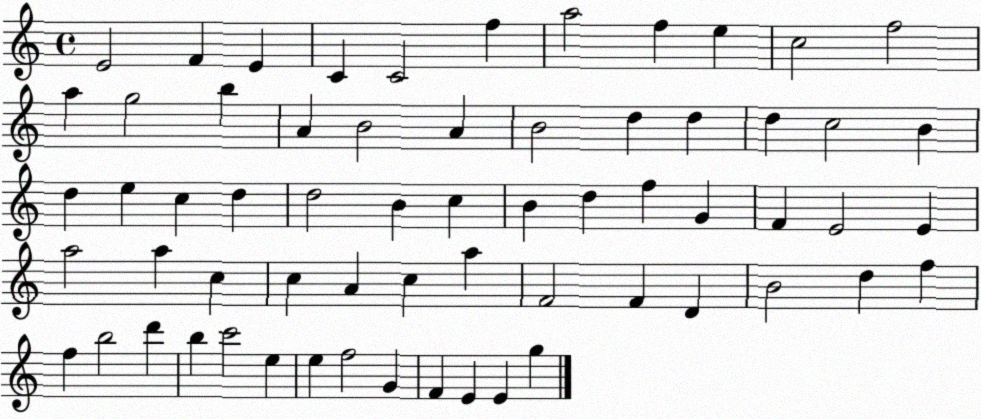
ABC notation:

X:1
T:
M:C
L:1/8
K:C
E4 F2 E2 | C2 C4 f2 | a4 f2 e2 | c4 f4 |
a2 g4 b2 | A2 B4 A2 | B4 d2 d2 | d2 c4 B2 |
d2 e2 c2 d2 | d4 B2 c2 | B2 d2 f2 G2 | F2 E4 E2 |
a4 a2 c2 | c2 A2 c2 a2 | F4 F2 D2 | B4 d2 f2 |
f2 b4 d'2 | b2 c'4 e2 | e2 f4 G2 | F2 E2 E2 g2 |]